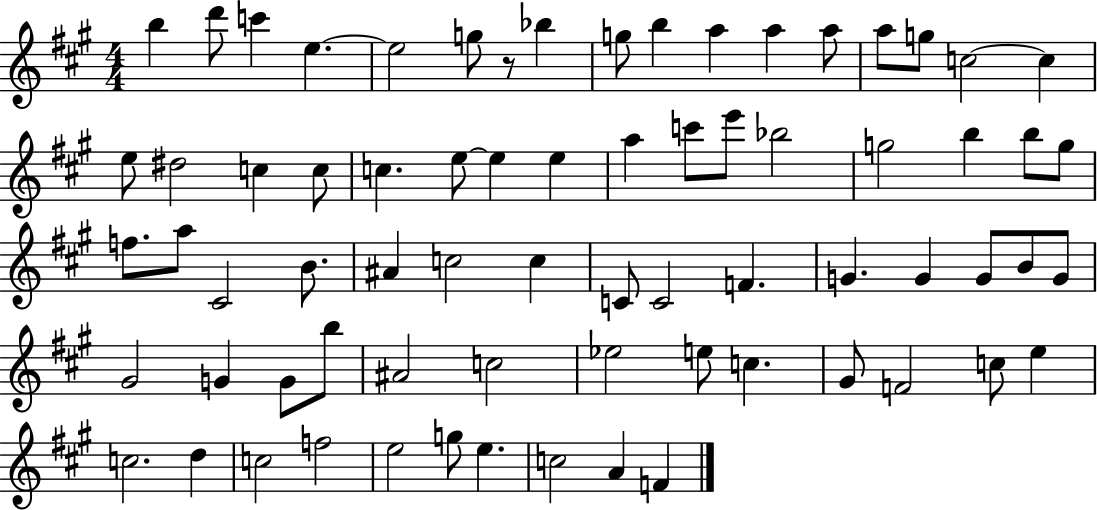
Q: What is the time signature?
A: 4/4